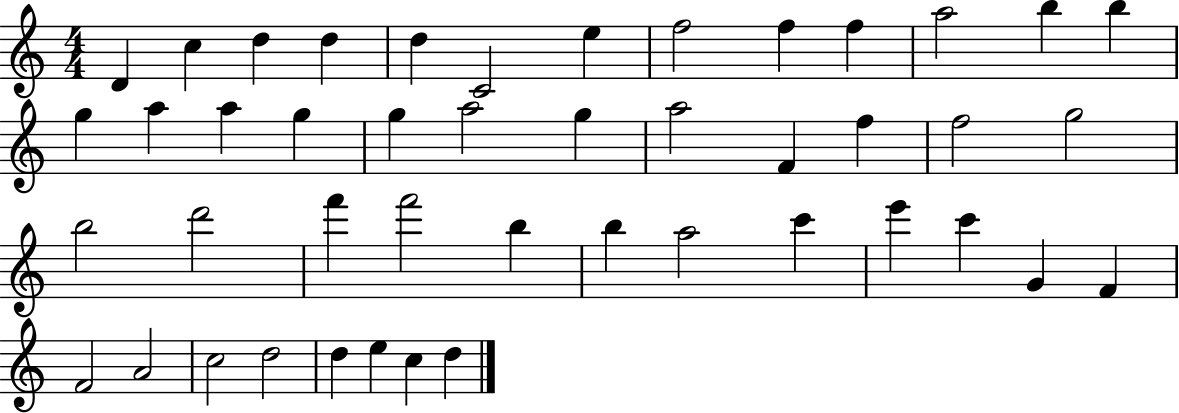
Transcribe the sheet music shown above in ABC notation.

X:1
T:
M:4/4
L:1/8
K:C
D2 c2 d2 d2 | d2 C4 e2 | f4 f2 f2 | a4 b2 b2 |
g2 a2 a2 g2 | g2 a4 g2 | a4 F2 f2 | f4 g4 |
b4 d'4 | f'2 f'4 b2 | b2 a4 c'2 | e'2 c'2 G2 F2 |
F4 A4 | c4 d4 | d2 e2 c2 d2 |]